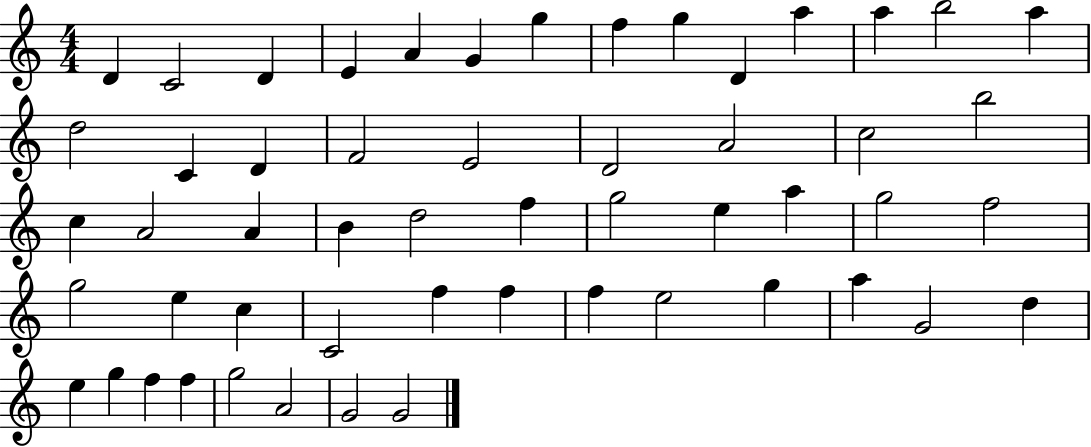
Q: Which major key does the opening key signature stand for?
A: C major